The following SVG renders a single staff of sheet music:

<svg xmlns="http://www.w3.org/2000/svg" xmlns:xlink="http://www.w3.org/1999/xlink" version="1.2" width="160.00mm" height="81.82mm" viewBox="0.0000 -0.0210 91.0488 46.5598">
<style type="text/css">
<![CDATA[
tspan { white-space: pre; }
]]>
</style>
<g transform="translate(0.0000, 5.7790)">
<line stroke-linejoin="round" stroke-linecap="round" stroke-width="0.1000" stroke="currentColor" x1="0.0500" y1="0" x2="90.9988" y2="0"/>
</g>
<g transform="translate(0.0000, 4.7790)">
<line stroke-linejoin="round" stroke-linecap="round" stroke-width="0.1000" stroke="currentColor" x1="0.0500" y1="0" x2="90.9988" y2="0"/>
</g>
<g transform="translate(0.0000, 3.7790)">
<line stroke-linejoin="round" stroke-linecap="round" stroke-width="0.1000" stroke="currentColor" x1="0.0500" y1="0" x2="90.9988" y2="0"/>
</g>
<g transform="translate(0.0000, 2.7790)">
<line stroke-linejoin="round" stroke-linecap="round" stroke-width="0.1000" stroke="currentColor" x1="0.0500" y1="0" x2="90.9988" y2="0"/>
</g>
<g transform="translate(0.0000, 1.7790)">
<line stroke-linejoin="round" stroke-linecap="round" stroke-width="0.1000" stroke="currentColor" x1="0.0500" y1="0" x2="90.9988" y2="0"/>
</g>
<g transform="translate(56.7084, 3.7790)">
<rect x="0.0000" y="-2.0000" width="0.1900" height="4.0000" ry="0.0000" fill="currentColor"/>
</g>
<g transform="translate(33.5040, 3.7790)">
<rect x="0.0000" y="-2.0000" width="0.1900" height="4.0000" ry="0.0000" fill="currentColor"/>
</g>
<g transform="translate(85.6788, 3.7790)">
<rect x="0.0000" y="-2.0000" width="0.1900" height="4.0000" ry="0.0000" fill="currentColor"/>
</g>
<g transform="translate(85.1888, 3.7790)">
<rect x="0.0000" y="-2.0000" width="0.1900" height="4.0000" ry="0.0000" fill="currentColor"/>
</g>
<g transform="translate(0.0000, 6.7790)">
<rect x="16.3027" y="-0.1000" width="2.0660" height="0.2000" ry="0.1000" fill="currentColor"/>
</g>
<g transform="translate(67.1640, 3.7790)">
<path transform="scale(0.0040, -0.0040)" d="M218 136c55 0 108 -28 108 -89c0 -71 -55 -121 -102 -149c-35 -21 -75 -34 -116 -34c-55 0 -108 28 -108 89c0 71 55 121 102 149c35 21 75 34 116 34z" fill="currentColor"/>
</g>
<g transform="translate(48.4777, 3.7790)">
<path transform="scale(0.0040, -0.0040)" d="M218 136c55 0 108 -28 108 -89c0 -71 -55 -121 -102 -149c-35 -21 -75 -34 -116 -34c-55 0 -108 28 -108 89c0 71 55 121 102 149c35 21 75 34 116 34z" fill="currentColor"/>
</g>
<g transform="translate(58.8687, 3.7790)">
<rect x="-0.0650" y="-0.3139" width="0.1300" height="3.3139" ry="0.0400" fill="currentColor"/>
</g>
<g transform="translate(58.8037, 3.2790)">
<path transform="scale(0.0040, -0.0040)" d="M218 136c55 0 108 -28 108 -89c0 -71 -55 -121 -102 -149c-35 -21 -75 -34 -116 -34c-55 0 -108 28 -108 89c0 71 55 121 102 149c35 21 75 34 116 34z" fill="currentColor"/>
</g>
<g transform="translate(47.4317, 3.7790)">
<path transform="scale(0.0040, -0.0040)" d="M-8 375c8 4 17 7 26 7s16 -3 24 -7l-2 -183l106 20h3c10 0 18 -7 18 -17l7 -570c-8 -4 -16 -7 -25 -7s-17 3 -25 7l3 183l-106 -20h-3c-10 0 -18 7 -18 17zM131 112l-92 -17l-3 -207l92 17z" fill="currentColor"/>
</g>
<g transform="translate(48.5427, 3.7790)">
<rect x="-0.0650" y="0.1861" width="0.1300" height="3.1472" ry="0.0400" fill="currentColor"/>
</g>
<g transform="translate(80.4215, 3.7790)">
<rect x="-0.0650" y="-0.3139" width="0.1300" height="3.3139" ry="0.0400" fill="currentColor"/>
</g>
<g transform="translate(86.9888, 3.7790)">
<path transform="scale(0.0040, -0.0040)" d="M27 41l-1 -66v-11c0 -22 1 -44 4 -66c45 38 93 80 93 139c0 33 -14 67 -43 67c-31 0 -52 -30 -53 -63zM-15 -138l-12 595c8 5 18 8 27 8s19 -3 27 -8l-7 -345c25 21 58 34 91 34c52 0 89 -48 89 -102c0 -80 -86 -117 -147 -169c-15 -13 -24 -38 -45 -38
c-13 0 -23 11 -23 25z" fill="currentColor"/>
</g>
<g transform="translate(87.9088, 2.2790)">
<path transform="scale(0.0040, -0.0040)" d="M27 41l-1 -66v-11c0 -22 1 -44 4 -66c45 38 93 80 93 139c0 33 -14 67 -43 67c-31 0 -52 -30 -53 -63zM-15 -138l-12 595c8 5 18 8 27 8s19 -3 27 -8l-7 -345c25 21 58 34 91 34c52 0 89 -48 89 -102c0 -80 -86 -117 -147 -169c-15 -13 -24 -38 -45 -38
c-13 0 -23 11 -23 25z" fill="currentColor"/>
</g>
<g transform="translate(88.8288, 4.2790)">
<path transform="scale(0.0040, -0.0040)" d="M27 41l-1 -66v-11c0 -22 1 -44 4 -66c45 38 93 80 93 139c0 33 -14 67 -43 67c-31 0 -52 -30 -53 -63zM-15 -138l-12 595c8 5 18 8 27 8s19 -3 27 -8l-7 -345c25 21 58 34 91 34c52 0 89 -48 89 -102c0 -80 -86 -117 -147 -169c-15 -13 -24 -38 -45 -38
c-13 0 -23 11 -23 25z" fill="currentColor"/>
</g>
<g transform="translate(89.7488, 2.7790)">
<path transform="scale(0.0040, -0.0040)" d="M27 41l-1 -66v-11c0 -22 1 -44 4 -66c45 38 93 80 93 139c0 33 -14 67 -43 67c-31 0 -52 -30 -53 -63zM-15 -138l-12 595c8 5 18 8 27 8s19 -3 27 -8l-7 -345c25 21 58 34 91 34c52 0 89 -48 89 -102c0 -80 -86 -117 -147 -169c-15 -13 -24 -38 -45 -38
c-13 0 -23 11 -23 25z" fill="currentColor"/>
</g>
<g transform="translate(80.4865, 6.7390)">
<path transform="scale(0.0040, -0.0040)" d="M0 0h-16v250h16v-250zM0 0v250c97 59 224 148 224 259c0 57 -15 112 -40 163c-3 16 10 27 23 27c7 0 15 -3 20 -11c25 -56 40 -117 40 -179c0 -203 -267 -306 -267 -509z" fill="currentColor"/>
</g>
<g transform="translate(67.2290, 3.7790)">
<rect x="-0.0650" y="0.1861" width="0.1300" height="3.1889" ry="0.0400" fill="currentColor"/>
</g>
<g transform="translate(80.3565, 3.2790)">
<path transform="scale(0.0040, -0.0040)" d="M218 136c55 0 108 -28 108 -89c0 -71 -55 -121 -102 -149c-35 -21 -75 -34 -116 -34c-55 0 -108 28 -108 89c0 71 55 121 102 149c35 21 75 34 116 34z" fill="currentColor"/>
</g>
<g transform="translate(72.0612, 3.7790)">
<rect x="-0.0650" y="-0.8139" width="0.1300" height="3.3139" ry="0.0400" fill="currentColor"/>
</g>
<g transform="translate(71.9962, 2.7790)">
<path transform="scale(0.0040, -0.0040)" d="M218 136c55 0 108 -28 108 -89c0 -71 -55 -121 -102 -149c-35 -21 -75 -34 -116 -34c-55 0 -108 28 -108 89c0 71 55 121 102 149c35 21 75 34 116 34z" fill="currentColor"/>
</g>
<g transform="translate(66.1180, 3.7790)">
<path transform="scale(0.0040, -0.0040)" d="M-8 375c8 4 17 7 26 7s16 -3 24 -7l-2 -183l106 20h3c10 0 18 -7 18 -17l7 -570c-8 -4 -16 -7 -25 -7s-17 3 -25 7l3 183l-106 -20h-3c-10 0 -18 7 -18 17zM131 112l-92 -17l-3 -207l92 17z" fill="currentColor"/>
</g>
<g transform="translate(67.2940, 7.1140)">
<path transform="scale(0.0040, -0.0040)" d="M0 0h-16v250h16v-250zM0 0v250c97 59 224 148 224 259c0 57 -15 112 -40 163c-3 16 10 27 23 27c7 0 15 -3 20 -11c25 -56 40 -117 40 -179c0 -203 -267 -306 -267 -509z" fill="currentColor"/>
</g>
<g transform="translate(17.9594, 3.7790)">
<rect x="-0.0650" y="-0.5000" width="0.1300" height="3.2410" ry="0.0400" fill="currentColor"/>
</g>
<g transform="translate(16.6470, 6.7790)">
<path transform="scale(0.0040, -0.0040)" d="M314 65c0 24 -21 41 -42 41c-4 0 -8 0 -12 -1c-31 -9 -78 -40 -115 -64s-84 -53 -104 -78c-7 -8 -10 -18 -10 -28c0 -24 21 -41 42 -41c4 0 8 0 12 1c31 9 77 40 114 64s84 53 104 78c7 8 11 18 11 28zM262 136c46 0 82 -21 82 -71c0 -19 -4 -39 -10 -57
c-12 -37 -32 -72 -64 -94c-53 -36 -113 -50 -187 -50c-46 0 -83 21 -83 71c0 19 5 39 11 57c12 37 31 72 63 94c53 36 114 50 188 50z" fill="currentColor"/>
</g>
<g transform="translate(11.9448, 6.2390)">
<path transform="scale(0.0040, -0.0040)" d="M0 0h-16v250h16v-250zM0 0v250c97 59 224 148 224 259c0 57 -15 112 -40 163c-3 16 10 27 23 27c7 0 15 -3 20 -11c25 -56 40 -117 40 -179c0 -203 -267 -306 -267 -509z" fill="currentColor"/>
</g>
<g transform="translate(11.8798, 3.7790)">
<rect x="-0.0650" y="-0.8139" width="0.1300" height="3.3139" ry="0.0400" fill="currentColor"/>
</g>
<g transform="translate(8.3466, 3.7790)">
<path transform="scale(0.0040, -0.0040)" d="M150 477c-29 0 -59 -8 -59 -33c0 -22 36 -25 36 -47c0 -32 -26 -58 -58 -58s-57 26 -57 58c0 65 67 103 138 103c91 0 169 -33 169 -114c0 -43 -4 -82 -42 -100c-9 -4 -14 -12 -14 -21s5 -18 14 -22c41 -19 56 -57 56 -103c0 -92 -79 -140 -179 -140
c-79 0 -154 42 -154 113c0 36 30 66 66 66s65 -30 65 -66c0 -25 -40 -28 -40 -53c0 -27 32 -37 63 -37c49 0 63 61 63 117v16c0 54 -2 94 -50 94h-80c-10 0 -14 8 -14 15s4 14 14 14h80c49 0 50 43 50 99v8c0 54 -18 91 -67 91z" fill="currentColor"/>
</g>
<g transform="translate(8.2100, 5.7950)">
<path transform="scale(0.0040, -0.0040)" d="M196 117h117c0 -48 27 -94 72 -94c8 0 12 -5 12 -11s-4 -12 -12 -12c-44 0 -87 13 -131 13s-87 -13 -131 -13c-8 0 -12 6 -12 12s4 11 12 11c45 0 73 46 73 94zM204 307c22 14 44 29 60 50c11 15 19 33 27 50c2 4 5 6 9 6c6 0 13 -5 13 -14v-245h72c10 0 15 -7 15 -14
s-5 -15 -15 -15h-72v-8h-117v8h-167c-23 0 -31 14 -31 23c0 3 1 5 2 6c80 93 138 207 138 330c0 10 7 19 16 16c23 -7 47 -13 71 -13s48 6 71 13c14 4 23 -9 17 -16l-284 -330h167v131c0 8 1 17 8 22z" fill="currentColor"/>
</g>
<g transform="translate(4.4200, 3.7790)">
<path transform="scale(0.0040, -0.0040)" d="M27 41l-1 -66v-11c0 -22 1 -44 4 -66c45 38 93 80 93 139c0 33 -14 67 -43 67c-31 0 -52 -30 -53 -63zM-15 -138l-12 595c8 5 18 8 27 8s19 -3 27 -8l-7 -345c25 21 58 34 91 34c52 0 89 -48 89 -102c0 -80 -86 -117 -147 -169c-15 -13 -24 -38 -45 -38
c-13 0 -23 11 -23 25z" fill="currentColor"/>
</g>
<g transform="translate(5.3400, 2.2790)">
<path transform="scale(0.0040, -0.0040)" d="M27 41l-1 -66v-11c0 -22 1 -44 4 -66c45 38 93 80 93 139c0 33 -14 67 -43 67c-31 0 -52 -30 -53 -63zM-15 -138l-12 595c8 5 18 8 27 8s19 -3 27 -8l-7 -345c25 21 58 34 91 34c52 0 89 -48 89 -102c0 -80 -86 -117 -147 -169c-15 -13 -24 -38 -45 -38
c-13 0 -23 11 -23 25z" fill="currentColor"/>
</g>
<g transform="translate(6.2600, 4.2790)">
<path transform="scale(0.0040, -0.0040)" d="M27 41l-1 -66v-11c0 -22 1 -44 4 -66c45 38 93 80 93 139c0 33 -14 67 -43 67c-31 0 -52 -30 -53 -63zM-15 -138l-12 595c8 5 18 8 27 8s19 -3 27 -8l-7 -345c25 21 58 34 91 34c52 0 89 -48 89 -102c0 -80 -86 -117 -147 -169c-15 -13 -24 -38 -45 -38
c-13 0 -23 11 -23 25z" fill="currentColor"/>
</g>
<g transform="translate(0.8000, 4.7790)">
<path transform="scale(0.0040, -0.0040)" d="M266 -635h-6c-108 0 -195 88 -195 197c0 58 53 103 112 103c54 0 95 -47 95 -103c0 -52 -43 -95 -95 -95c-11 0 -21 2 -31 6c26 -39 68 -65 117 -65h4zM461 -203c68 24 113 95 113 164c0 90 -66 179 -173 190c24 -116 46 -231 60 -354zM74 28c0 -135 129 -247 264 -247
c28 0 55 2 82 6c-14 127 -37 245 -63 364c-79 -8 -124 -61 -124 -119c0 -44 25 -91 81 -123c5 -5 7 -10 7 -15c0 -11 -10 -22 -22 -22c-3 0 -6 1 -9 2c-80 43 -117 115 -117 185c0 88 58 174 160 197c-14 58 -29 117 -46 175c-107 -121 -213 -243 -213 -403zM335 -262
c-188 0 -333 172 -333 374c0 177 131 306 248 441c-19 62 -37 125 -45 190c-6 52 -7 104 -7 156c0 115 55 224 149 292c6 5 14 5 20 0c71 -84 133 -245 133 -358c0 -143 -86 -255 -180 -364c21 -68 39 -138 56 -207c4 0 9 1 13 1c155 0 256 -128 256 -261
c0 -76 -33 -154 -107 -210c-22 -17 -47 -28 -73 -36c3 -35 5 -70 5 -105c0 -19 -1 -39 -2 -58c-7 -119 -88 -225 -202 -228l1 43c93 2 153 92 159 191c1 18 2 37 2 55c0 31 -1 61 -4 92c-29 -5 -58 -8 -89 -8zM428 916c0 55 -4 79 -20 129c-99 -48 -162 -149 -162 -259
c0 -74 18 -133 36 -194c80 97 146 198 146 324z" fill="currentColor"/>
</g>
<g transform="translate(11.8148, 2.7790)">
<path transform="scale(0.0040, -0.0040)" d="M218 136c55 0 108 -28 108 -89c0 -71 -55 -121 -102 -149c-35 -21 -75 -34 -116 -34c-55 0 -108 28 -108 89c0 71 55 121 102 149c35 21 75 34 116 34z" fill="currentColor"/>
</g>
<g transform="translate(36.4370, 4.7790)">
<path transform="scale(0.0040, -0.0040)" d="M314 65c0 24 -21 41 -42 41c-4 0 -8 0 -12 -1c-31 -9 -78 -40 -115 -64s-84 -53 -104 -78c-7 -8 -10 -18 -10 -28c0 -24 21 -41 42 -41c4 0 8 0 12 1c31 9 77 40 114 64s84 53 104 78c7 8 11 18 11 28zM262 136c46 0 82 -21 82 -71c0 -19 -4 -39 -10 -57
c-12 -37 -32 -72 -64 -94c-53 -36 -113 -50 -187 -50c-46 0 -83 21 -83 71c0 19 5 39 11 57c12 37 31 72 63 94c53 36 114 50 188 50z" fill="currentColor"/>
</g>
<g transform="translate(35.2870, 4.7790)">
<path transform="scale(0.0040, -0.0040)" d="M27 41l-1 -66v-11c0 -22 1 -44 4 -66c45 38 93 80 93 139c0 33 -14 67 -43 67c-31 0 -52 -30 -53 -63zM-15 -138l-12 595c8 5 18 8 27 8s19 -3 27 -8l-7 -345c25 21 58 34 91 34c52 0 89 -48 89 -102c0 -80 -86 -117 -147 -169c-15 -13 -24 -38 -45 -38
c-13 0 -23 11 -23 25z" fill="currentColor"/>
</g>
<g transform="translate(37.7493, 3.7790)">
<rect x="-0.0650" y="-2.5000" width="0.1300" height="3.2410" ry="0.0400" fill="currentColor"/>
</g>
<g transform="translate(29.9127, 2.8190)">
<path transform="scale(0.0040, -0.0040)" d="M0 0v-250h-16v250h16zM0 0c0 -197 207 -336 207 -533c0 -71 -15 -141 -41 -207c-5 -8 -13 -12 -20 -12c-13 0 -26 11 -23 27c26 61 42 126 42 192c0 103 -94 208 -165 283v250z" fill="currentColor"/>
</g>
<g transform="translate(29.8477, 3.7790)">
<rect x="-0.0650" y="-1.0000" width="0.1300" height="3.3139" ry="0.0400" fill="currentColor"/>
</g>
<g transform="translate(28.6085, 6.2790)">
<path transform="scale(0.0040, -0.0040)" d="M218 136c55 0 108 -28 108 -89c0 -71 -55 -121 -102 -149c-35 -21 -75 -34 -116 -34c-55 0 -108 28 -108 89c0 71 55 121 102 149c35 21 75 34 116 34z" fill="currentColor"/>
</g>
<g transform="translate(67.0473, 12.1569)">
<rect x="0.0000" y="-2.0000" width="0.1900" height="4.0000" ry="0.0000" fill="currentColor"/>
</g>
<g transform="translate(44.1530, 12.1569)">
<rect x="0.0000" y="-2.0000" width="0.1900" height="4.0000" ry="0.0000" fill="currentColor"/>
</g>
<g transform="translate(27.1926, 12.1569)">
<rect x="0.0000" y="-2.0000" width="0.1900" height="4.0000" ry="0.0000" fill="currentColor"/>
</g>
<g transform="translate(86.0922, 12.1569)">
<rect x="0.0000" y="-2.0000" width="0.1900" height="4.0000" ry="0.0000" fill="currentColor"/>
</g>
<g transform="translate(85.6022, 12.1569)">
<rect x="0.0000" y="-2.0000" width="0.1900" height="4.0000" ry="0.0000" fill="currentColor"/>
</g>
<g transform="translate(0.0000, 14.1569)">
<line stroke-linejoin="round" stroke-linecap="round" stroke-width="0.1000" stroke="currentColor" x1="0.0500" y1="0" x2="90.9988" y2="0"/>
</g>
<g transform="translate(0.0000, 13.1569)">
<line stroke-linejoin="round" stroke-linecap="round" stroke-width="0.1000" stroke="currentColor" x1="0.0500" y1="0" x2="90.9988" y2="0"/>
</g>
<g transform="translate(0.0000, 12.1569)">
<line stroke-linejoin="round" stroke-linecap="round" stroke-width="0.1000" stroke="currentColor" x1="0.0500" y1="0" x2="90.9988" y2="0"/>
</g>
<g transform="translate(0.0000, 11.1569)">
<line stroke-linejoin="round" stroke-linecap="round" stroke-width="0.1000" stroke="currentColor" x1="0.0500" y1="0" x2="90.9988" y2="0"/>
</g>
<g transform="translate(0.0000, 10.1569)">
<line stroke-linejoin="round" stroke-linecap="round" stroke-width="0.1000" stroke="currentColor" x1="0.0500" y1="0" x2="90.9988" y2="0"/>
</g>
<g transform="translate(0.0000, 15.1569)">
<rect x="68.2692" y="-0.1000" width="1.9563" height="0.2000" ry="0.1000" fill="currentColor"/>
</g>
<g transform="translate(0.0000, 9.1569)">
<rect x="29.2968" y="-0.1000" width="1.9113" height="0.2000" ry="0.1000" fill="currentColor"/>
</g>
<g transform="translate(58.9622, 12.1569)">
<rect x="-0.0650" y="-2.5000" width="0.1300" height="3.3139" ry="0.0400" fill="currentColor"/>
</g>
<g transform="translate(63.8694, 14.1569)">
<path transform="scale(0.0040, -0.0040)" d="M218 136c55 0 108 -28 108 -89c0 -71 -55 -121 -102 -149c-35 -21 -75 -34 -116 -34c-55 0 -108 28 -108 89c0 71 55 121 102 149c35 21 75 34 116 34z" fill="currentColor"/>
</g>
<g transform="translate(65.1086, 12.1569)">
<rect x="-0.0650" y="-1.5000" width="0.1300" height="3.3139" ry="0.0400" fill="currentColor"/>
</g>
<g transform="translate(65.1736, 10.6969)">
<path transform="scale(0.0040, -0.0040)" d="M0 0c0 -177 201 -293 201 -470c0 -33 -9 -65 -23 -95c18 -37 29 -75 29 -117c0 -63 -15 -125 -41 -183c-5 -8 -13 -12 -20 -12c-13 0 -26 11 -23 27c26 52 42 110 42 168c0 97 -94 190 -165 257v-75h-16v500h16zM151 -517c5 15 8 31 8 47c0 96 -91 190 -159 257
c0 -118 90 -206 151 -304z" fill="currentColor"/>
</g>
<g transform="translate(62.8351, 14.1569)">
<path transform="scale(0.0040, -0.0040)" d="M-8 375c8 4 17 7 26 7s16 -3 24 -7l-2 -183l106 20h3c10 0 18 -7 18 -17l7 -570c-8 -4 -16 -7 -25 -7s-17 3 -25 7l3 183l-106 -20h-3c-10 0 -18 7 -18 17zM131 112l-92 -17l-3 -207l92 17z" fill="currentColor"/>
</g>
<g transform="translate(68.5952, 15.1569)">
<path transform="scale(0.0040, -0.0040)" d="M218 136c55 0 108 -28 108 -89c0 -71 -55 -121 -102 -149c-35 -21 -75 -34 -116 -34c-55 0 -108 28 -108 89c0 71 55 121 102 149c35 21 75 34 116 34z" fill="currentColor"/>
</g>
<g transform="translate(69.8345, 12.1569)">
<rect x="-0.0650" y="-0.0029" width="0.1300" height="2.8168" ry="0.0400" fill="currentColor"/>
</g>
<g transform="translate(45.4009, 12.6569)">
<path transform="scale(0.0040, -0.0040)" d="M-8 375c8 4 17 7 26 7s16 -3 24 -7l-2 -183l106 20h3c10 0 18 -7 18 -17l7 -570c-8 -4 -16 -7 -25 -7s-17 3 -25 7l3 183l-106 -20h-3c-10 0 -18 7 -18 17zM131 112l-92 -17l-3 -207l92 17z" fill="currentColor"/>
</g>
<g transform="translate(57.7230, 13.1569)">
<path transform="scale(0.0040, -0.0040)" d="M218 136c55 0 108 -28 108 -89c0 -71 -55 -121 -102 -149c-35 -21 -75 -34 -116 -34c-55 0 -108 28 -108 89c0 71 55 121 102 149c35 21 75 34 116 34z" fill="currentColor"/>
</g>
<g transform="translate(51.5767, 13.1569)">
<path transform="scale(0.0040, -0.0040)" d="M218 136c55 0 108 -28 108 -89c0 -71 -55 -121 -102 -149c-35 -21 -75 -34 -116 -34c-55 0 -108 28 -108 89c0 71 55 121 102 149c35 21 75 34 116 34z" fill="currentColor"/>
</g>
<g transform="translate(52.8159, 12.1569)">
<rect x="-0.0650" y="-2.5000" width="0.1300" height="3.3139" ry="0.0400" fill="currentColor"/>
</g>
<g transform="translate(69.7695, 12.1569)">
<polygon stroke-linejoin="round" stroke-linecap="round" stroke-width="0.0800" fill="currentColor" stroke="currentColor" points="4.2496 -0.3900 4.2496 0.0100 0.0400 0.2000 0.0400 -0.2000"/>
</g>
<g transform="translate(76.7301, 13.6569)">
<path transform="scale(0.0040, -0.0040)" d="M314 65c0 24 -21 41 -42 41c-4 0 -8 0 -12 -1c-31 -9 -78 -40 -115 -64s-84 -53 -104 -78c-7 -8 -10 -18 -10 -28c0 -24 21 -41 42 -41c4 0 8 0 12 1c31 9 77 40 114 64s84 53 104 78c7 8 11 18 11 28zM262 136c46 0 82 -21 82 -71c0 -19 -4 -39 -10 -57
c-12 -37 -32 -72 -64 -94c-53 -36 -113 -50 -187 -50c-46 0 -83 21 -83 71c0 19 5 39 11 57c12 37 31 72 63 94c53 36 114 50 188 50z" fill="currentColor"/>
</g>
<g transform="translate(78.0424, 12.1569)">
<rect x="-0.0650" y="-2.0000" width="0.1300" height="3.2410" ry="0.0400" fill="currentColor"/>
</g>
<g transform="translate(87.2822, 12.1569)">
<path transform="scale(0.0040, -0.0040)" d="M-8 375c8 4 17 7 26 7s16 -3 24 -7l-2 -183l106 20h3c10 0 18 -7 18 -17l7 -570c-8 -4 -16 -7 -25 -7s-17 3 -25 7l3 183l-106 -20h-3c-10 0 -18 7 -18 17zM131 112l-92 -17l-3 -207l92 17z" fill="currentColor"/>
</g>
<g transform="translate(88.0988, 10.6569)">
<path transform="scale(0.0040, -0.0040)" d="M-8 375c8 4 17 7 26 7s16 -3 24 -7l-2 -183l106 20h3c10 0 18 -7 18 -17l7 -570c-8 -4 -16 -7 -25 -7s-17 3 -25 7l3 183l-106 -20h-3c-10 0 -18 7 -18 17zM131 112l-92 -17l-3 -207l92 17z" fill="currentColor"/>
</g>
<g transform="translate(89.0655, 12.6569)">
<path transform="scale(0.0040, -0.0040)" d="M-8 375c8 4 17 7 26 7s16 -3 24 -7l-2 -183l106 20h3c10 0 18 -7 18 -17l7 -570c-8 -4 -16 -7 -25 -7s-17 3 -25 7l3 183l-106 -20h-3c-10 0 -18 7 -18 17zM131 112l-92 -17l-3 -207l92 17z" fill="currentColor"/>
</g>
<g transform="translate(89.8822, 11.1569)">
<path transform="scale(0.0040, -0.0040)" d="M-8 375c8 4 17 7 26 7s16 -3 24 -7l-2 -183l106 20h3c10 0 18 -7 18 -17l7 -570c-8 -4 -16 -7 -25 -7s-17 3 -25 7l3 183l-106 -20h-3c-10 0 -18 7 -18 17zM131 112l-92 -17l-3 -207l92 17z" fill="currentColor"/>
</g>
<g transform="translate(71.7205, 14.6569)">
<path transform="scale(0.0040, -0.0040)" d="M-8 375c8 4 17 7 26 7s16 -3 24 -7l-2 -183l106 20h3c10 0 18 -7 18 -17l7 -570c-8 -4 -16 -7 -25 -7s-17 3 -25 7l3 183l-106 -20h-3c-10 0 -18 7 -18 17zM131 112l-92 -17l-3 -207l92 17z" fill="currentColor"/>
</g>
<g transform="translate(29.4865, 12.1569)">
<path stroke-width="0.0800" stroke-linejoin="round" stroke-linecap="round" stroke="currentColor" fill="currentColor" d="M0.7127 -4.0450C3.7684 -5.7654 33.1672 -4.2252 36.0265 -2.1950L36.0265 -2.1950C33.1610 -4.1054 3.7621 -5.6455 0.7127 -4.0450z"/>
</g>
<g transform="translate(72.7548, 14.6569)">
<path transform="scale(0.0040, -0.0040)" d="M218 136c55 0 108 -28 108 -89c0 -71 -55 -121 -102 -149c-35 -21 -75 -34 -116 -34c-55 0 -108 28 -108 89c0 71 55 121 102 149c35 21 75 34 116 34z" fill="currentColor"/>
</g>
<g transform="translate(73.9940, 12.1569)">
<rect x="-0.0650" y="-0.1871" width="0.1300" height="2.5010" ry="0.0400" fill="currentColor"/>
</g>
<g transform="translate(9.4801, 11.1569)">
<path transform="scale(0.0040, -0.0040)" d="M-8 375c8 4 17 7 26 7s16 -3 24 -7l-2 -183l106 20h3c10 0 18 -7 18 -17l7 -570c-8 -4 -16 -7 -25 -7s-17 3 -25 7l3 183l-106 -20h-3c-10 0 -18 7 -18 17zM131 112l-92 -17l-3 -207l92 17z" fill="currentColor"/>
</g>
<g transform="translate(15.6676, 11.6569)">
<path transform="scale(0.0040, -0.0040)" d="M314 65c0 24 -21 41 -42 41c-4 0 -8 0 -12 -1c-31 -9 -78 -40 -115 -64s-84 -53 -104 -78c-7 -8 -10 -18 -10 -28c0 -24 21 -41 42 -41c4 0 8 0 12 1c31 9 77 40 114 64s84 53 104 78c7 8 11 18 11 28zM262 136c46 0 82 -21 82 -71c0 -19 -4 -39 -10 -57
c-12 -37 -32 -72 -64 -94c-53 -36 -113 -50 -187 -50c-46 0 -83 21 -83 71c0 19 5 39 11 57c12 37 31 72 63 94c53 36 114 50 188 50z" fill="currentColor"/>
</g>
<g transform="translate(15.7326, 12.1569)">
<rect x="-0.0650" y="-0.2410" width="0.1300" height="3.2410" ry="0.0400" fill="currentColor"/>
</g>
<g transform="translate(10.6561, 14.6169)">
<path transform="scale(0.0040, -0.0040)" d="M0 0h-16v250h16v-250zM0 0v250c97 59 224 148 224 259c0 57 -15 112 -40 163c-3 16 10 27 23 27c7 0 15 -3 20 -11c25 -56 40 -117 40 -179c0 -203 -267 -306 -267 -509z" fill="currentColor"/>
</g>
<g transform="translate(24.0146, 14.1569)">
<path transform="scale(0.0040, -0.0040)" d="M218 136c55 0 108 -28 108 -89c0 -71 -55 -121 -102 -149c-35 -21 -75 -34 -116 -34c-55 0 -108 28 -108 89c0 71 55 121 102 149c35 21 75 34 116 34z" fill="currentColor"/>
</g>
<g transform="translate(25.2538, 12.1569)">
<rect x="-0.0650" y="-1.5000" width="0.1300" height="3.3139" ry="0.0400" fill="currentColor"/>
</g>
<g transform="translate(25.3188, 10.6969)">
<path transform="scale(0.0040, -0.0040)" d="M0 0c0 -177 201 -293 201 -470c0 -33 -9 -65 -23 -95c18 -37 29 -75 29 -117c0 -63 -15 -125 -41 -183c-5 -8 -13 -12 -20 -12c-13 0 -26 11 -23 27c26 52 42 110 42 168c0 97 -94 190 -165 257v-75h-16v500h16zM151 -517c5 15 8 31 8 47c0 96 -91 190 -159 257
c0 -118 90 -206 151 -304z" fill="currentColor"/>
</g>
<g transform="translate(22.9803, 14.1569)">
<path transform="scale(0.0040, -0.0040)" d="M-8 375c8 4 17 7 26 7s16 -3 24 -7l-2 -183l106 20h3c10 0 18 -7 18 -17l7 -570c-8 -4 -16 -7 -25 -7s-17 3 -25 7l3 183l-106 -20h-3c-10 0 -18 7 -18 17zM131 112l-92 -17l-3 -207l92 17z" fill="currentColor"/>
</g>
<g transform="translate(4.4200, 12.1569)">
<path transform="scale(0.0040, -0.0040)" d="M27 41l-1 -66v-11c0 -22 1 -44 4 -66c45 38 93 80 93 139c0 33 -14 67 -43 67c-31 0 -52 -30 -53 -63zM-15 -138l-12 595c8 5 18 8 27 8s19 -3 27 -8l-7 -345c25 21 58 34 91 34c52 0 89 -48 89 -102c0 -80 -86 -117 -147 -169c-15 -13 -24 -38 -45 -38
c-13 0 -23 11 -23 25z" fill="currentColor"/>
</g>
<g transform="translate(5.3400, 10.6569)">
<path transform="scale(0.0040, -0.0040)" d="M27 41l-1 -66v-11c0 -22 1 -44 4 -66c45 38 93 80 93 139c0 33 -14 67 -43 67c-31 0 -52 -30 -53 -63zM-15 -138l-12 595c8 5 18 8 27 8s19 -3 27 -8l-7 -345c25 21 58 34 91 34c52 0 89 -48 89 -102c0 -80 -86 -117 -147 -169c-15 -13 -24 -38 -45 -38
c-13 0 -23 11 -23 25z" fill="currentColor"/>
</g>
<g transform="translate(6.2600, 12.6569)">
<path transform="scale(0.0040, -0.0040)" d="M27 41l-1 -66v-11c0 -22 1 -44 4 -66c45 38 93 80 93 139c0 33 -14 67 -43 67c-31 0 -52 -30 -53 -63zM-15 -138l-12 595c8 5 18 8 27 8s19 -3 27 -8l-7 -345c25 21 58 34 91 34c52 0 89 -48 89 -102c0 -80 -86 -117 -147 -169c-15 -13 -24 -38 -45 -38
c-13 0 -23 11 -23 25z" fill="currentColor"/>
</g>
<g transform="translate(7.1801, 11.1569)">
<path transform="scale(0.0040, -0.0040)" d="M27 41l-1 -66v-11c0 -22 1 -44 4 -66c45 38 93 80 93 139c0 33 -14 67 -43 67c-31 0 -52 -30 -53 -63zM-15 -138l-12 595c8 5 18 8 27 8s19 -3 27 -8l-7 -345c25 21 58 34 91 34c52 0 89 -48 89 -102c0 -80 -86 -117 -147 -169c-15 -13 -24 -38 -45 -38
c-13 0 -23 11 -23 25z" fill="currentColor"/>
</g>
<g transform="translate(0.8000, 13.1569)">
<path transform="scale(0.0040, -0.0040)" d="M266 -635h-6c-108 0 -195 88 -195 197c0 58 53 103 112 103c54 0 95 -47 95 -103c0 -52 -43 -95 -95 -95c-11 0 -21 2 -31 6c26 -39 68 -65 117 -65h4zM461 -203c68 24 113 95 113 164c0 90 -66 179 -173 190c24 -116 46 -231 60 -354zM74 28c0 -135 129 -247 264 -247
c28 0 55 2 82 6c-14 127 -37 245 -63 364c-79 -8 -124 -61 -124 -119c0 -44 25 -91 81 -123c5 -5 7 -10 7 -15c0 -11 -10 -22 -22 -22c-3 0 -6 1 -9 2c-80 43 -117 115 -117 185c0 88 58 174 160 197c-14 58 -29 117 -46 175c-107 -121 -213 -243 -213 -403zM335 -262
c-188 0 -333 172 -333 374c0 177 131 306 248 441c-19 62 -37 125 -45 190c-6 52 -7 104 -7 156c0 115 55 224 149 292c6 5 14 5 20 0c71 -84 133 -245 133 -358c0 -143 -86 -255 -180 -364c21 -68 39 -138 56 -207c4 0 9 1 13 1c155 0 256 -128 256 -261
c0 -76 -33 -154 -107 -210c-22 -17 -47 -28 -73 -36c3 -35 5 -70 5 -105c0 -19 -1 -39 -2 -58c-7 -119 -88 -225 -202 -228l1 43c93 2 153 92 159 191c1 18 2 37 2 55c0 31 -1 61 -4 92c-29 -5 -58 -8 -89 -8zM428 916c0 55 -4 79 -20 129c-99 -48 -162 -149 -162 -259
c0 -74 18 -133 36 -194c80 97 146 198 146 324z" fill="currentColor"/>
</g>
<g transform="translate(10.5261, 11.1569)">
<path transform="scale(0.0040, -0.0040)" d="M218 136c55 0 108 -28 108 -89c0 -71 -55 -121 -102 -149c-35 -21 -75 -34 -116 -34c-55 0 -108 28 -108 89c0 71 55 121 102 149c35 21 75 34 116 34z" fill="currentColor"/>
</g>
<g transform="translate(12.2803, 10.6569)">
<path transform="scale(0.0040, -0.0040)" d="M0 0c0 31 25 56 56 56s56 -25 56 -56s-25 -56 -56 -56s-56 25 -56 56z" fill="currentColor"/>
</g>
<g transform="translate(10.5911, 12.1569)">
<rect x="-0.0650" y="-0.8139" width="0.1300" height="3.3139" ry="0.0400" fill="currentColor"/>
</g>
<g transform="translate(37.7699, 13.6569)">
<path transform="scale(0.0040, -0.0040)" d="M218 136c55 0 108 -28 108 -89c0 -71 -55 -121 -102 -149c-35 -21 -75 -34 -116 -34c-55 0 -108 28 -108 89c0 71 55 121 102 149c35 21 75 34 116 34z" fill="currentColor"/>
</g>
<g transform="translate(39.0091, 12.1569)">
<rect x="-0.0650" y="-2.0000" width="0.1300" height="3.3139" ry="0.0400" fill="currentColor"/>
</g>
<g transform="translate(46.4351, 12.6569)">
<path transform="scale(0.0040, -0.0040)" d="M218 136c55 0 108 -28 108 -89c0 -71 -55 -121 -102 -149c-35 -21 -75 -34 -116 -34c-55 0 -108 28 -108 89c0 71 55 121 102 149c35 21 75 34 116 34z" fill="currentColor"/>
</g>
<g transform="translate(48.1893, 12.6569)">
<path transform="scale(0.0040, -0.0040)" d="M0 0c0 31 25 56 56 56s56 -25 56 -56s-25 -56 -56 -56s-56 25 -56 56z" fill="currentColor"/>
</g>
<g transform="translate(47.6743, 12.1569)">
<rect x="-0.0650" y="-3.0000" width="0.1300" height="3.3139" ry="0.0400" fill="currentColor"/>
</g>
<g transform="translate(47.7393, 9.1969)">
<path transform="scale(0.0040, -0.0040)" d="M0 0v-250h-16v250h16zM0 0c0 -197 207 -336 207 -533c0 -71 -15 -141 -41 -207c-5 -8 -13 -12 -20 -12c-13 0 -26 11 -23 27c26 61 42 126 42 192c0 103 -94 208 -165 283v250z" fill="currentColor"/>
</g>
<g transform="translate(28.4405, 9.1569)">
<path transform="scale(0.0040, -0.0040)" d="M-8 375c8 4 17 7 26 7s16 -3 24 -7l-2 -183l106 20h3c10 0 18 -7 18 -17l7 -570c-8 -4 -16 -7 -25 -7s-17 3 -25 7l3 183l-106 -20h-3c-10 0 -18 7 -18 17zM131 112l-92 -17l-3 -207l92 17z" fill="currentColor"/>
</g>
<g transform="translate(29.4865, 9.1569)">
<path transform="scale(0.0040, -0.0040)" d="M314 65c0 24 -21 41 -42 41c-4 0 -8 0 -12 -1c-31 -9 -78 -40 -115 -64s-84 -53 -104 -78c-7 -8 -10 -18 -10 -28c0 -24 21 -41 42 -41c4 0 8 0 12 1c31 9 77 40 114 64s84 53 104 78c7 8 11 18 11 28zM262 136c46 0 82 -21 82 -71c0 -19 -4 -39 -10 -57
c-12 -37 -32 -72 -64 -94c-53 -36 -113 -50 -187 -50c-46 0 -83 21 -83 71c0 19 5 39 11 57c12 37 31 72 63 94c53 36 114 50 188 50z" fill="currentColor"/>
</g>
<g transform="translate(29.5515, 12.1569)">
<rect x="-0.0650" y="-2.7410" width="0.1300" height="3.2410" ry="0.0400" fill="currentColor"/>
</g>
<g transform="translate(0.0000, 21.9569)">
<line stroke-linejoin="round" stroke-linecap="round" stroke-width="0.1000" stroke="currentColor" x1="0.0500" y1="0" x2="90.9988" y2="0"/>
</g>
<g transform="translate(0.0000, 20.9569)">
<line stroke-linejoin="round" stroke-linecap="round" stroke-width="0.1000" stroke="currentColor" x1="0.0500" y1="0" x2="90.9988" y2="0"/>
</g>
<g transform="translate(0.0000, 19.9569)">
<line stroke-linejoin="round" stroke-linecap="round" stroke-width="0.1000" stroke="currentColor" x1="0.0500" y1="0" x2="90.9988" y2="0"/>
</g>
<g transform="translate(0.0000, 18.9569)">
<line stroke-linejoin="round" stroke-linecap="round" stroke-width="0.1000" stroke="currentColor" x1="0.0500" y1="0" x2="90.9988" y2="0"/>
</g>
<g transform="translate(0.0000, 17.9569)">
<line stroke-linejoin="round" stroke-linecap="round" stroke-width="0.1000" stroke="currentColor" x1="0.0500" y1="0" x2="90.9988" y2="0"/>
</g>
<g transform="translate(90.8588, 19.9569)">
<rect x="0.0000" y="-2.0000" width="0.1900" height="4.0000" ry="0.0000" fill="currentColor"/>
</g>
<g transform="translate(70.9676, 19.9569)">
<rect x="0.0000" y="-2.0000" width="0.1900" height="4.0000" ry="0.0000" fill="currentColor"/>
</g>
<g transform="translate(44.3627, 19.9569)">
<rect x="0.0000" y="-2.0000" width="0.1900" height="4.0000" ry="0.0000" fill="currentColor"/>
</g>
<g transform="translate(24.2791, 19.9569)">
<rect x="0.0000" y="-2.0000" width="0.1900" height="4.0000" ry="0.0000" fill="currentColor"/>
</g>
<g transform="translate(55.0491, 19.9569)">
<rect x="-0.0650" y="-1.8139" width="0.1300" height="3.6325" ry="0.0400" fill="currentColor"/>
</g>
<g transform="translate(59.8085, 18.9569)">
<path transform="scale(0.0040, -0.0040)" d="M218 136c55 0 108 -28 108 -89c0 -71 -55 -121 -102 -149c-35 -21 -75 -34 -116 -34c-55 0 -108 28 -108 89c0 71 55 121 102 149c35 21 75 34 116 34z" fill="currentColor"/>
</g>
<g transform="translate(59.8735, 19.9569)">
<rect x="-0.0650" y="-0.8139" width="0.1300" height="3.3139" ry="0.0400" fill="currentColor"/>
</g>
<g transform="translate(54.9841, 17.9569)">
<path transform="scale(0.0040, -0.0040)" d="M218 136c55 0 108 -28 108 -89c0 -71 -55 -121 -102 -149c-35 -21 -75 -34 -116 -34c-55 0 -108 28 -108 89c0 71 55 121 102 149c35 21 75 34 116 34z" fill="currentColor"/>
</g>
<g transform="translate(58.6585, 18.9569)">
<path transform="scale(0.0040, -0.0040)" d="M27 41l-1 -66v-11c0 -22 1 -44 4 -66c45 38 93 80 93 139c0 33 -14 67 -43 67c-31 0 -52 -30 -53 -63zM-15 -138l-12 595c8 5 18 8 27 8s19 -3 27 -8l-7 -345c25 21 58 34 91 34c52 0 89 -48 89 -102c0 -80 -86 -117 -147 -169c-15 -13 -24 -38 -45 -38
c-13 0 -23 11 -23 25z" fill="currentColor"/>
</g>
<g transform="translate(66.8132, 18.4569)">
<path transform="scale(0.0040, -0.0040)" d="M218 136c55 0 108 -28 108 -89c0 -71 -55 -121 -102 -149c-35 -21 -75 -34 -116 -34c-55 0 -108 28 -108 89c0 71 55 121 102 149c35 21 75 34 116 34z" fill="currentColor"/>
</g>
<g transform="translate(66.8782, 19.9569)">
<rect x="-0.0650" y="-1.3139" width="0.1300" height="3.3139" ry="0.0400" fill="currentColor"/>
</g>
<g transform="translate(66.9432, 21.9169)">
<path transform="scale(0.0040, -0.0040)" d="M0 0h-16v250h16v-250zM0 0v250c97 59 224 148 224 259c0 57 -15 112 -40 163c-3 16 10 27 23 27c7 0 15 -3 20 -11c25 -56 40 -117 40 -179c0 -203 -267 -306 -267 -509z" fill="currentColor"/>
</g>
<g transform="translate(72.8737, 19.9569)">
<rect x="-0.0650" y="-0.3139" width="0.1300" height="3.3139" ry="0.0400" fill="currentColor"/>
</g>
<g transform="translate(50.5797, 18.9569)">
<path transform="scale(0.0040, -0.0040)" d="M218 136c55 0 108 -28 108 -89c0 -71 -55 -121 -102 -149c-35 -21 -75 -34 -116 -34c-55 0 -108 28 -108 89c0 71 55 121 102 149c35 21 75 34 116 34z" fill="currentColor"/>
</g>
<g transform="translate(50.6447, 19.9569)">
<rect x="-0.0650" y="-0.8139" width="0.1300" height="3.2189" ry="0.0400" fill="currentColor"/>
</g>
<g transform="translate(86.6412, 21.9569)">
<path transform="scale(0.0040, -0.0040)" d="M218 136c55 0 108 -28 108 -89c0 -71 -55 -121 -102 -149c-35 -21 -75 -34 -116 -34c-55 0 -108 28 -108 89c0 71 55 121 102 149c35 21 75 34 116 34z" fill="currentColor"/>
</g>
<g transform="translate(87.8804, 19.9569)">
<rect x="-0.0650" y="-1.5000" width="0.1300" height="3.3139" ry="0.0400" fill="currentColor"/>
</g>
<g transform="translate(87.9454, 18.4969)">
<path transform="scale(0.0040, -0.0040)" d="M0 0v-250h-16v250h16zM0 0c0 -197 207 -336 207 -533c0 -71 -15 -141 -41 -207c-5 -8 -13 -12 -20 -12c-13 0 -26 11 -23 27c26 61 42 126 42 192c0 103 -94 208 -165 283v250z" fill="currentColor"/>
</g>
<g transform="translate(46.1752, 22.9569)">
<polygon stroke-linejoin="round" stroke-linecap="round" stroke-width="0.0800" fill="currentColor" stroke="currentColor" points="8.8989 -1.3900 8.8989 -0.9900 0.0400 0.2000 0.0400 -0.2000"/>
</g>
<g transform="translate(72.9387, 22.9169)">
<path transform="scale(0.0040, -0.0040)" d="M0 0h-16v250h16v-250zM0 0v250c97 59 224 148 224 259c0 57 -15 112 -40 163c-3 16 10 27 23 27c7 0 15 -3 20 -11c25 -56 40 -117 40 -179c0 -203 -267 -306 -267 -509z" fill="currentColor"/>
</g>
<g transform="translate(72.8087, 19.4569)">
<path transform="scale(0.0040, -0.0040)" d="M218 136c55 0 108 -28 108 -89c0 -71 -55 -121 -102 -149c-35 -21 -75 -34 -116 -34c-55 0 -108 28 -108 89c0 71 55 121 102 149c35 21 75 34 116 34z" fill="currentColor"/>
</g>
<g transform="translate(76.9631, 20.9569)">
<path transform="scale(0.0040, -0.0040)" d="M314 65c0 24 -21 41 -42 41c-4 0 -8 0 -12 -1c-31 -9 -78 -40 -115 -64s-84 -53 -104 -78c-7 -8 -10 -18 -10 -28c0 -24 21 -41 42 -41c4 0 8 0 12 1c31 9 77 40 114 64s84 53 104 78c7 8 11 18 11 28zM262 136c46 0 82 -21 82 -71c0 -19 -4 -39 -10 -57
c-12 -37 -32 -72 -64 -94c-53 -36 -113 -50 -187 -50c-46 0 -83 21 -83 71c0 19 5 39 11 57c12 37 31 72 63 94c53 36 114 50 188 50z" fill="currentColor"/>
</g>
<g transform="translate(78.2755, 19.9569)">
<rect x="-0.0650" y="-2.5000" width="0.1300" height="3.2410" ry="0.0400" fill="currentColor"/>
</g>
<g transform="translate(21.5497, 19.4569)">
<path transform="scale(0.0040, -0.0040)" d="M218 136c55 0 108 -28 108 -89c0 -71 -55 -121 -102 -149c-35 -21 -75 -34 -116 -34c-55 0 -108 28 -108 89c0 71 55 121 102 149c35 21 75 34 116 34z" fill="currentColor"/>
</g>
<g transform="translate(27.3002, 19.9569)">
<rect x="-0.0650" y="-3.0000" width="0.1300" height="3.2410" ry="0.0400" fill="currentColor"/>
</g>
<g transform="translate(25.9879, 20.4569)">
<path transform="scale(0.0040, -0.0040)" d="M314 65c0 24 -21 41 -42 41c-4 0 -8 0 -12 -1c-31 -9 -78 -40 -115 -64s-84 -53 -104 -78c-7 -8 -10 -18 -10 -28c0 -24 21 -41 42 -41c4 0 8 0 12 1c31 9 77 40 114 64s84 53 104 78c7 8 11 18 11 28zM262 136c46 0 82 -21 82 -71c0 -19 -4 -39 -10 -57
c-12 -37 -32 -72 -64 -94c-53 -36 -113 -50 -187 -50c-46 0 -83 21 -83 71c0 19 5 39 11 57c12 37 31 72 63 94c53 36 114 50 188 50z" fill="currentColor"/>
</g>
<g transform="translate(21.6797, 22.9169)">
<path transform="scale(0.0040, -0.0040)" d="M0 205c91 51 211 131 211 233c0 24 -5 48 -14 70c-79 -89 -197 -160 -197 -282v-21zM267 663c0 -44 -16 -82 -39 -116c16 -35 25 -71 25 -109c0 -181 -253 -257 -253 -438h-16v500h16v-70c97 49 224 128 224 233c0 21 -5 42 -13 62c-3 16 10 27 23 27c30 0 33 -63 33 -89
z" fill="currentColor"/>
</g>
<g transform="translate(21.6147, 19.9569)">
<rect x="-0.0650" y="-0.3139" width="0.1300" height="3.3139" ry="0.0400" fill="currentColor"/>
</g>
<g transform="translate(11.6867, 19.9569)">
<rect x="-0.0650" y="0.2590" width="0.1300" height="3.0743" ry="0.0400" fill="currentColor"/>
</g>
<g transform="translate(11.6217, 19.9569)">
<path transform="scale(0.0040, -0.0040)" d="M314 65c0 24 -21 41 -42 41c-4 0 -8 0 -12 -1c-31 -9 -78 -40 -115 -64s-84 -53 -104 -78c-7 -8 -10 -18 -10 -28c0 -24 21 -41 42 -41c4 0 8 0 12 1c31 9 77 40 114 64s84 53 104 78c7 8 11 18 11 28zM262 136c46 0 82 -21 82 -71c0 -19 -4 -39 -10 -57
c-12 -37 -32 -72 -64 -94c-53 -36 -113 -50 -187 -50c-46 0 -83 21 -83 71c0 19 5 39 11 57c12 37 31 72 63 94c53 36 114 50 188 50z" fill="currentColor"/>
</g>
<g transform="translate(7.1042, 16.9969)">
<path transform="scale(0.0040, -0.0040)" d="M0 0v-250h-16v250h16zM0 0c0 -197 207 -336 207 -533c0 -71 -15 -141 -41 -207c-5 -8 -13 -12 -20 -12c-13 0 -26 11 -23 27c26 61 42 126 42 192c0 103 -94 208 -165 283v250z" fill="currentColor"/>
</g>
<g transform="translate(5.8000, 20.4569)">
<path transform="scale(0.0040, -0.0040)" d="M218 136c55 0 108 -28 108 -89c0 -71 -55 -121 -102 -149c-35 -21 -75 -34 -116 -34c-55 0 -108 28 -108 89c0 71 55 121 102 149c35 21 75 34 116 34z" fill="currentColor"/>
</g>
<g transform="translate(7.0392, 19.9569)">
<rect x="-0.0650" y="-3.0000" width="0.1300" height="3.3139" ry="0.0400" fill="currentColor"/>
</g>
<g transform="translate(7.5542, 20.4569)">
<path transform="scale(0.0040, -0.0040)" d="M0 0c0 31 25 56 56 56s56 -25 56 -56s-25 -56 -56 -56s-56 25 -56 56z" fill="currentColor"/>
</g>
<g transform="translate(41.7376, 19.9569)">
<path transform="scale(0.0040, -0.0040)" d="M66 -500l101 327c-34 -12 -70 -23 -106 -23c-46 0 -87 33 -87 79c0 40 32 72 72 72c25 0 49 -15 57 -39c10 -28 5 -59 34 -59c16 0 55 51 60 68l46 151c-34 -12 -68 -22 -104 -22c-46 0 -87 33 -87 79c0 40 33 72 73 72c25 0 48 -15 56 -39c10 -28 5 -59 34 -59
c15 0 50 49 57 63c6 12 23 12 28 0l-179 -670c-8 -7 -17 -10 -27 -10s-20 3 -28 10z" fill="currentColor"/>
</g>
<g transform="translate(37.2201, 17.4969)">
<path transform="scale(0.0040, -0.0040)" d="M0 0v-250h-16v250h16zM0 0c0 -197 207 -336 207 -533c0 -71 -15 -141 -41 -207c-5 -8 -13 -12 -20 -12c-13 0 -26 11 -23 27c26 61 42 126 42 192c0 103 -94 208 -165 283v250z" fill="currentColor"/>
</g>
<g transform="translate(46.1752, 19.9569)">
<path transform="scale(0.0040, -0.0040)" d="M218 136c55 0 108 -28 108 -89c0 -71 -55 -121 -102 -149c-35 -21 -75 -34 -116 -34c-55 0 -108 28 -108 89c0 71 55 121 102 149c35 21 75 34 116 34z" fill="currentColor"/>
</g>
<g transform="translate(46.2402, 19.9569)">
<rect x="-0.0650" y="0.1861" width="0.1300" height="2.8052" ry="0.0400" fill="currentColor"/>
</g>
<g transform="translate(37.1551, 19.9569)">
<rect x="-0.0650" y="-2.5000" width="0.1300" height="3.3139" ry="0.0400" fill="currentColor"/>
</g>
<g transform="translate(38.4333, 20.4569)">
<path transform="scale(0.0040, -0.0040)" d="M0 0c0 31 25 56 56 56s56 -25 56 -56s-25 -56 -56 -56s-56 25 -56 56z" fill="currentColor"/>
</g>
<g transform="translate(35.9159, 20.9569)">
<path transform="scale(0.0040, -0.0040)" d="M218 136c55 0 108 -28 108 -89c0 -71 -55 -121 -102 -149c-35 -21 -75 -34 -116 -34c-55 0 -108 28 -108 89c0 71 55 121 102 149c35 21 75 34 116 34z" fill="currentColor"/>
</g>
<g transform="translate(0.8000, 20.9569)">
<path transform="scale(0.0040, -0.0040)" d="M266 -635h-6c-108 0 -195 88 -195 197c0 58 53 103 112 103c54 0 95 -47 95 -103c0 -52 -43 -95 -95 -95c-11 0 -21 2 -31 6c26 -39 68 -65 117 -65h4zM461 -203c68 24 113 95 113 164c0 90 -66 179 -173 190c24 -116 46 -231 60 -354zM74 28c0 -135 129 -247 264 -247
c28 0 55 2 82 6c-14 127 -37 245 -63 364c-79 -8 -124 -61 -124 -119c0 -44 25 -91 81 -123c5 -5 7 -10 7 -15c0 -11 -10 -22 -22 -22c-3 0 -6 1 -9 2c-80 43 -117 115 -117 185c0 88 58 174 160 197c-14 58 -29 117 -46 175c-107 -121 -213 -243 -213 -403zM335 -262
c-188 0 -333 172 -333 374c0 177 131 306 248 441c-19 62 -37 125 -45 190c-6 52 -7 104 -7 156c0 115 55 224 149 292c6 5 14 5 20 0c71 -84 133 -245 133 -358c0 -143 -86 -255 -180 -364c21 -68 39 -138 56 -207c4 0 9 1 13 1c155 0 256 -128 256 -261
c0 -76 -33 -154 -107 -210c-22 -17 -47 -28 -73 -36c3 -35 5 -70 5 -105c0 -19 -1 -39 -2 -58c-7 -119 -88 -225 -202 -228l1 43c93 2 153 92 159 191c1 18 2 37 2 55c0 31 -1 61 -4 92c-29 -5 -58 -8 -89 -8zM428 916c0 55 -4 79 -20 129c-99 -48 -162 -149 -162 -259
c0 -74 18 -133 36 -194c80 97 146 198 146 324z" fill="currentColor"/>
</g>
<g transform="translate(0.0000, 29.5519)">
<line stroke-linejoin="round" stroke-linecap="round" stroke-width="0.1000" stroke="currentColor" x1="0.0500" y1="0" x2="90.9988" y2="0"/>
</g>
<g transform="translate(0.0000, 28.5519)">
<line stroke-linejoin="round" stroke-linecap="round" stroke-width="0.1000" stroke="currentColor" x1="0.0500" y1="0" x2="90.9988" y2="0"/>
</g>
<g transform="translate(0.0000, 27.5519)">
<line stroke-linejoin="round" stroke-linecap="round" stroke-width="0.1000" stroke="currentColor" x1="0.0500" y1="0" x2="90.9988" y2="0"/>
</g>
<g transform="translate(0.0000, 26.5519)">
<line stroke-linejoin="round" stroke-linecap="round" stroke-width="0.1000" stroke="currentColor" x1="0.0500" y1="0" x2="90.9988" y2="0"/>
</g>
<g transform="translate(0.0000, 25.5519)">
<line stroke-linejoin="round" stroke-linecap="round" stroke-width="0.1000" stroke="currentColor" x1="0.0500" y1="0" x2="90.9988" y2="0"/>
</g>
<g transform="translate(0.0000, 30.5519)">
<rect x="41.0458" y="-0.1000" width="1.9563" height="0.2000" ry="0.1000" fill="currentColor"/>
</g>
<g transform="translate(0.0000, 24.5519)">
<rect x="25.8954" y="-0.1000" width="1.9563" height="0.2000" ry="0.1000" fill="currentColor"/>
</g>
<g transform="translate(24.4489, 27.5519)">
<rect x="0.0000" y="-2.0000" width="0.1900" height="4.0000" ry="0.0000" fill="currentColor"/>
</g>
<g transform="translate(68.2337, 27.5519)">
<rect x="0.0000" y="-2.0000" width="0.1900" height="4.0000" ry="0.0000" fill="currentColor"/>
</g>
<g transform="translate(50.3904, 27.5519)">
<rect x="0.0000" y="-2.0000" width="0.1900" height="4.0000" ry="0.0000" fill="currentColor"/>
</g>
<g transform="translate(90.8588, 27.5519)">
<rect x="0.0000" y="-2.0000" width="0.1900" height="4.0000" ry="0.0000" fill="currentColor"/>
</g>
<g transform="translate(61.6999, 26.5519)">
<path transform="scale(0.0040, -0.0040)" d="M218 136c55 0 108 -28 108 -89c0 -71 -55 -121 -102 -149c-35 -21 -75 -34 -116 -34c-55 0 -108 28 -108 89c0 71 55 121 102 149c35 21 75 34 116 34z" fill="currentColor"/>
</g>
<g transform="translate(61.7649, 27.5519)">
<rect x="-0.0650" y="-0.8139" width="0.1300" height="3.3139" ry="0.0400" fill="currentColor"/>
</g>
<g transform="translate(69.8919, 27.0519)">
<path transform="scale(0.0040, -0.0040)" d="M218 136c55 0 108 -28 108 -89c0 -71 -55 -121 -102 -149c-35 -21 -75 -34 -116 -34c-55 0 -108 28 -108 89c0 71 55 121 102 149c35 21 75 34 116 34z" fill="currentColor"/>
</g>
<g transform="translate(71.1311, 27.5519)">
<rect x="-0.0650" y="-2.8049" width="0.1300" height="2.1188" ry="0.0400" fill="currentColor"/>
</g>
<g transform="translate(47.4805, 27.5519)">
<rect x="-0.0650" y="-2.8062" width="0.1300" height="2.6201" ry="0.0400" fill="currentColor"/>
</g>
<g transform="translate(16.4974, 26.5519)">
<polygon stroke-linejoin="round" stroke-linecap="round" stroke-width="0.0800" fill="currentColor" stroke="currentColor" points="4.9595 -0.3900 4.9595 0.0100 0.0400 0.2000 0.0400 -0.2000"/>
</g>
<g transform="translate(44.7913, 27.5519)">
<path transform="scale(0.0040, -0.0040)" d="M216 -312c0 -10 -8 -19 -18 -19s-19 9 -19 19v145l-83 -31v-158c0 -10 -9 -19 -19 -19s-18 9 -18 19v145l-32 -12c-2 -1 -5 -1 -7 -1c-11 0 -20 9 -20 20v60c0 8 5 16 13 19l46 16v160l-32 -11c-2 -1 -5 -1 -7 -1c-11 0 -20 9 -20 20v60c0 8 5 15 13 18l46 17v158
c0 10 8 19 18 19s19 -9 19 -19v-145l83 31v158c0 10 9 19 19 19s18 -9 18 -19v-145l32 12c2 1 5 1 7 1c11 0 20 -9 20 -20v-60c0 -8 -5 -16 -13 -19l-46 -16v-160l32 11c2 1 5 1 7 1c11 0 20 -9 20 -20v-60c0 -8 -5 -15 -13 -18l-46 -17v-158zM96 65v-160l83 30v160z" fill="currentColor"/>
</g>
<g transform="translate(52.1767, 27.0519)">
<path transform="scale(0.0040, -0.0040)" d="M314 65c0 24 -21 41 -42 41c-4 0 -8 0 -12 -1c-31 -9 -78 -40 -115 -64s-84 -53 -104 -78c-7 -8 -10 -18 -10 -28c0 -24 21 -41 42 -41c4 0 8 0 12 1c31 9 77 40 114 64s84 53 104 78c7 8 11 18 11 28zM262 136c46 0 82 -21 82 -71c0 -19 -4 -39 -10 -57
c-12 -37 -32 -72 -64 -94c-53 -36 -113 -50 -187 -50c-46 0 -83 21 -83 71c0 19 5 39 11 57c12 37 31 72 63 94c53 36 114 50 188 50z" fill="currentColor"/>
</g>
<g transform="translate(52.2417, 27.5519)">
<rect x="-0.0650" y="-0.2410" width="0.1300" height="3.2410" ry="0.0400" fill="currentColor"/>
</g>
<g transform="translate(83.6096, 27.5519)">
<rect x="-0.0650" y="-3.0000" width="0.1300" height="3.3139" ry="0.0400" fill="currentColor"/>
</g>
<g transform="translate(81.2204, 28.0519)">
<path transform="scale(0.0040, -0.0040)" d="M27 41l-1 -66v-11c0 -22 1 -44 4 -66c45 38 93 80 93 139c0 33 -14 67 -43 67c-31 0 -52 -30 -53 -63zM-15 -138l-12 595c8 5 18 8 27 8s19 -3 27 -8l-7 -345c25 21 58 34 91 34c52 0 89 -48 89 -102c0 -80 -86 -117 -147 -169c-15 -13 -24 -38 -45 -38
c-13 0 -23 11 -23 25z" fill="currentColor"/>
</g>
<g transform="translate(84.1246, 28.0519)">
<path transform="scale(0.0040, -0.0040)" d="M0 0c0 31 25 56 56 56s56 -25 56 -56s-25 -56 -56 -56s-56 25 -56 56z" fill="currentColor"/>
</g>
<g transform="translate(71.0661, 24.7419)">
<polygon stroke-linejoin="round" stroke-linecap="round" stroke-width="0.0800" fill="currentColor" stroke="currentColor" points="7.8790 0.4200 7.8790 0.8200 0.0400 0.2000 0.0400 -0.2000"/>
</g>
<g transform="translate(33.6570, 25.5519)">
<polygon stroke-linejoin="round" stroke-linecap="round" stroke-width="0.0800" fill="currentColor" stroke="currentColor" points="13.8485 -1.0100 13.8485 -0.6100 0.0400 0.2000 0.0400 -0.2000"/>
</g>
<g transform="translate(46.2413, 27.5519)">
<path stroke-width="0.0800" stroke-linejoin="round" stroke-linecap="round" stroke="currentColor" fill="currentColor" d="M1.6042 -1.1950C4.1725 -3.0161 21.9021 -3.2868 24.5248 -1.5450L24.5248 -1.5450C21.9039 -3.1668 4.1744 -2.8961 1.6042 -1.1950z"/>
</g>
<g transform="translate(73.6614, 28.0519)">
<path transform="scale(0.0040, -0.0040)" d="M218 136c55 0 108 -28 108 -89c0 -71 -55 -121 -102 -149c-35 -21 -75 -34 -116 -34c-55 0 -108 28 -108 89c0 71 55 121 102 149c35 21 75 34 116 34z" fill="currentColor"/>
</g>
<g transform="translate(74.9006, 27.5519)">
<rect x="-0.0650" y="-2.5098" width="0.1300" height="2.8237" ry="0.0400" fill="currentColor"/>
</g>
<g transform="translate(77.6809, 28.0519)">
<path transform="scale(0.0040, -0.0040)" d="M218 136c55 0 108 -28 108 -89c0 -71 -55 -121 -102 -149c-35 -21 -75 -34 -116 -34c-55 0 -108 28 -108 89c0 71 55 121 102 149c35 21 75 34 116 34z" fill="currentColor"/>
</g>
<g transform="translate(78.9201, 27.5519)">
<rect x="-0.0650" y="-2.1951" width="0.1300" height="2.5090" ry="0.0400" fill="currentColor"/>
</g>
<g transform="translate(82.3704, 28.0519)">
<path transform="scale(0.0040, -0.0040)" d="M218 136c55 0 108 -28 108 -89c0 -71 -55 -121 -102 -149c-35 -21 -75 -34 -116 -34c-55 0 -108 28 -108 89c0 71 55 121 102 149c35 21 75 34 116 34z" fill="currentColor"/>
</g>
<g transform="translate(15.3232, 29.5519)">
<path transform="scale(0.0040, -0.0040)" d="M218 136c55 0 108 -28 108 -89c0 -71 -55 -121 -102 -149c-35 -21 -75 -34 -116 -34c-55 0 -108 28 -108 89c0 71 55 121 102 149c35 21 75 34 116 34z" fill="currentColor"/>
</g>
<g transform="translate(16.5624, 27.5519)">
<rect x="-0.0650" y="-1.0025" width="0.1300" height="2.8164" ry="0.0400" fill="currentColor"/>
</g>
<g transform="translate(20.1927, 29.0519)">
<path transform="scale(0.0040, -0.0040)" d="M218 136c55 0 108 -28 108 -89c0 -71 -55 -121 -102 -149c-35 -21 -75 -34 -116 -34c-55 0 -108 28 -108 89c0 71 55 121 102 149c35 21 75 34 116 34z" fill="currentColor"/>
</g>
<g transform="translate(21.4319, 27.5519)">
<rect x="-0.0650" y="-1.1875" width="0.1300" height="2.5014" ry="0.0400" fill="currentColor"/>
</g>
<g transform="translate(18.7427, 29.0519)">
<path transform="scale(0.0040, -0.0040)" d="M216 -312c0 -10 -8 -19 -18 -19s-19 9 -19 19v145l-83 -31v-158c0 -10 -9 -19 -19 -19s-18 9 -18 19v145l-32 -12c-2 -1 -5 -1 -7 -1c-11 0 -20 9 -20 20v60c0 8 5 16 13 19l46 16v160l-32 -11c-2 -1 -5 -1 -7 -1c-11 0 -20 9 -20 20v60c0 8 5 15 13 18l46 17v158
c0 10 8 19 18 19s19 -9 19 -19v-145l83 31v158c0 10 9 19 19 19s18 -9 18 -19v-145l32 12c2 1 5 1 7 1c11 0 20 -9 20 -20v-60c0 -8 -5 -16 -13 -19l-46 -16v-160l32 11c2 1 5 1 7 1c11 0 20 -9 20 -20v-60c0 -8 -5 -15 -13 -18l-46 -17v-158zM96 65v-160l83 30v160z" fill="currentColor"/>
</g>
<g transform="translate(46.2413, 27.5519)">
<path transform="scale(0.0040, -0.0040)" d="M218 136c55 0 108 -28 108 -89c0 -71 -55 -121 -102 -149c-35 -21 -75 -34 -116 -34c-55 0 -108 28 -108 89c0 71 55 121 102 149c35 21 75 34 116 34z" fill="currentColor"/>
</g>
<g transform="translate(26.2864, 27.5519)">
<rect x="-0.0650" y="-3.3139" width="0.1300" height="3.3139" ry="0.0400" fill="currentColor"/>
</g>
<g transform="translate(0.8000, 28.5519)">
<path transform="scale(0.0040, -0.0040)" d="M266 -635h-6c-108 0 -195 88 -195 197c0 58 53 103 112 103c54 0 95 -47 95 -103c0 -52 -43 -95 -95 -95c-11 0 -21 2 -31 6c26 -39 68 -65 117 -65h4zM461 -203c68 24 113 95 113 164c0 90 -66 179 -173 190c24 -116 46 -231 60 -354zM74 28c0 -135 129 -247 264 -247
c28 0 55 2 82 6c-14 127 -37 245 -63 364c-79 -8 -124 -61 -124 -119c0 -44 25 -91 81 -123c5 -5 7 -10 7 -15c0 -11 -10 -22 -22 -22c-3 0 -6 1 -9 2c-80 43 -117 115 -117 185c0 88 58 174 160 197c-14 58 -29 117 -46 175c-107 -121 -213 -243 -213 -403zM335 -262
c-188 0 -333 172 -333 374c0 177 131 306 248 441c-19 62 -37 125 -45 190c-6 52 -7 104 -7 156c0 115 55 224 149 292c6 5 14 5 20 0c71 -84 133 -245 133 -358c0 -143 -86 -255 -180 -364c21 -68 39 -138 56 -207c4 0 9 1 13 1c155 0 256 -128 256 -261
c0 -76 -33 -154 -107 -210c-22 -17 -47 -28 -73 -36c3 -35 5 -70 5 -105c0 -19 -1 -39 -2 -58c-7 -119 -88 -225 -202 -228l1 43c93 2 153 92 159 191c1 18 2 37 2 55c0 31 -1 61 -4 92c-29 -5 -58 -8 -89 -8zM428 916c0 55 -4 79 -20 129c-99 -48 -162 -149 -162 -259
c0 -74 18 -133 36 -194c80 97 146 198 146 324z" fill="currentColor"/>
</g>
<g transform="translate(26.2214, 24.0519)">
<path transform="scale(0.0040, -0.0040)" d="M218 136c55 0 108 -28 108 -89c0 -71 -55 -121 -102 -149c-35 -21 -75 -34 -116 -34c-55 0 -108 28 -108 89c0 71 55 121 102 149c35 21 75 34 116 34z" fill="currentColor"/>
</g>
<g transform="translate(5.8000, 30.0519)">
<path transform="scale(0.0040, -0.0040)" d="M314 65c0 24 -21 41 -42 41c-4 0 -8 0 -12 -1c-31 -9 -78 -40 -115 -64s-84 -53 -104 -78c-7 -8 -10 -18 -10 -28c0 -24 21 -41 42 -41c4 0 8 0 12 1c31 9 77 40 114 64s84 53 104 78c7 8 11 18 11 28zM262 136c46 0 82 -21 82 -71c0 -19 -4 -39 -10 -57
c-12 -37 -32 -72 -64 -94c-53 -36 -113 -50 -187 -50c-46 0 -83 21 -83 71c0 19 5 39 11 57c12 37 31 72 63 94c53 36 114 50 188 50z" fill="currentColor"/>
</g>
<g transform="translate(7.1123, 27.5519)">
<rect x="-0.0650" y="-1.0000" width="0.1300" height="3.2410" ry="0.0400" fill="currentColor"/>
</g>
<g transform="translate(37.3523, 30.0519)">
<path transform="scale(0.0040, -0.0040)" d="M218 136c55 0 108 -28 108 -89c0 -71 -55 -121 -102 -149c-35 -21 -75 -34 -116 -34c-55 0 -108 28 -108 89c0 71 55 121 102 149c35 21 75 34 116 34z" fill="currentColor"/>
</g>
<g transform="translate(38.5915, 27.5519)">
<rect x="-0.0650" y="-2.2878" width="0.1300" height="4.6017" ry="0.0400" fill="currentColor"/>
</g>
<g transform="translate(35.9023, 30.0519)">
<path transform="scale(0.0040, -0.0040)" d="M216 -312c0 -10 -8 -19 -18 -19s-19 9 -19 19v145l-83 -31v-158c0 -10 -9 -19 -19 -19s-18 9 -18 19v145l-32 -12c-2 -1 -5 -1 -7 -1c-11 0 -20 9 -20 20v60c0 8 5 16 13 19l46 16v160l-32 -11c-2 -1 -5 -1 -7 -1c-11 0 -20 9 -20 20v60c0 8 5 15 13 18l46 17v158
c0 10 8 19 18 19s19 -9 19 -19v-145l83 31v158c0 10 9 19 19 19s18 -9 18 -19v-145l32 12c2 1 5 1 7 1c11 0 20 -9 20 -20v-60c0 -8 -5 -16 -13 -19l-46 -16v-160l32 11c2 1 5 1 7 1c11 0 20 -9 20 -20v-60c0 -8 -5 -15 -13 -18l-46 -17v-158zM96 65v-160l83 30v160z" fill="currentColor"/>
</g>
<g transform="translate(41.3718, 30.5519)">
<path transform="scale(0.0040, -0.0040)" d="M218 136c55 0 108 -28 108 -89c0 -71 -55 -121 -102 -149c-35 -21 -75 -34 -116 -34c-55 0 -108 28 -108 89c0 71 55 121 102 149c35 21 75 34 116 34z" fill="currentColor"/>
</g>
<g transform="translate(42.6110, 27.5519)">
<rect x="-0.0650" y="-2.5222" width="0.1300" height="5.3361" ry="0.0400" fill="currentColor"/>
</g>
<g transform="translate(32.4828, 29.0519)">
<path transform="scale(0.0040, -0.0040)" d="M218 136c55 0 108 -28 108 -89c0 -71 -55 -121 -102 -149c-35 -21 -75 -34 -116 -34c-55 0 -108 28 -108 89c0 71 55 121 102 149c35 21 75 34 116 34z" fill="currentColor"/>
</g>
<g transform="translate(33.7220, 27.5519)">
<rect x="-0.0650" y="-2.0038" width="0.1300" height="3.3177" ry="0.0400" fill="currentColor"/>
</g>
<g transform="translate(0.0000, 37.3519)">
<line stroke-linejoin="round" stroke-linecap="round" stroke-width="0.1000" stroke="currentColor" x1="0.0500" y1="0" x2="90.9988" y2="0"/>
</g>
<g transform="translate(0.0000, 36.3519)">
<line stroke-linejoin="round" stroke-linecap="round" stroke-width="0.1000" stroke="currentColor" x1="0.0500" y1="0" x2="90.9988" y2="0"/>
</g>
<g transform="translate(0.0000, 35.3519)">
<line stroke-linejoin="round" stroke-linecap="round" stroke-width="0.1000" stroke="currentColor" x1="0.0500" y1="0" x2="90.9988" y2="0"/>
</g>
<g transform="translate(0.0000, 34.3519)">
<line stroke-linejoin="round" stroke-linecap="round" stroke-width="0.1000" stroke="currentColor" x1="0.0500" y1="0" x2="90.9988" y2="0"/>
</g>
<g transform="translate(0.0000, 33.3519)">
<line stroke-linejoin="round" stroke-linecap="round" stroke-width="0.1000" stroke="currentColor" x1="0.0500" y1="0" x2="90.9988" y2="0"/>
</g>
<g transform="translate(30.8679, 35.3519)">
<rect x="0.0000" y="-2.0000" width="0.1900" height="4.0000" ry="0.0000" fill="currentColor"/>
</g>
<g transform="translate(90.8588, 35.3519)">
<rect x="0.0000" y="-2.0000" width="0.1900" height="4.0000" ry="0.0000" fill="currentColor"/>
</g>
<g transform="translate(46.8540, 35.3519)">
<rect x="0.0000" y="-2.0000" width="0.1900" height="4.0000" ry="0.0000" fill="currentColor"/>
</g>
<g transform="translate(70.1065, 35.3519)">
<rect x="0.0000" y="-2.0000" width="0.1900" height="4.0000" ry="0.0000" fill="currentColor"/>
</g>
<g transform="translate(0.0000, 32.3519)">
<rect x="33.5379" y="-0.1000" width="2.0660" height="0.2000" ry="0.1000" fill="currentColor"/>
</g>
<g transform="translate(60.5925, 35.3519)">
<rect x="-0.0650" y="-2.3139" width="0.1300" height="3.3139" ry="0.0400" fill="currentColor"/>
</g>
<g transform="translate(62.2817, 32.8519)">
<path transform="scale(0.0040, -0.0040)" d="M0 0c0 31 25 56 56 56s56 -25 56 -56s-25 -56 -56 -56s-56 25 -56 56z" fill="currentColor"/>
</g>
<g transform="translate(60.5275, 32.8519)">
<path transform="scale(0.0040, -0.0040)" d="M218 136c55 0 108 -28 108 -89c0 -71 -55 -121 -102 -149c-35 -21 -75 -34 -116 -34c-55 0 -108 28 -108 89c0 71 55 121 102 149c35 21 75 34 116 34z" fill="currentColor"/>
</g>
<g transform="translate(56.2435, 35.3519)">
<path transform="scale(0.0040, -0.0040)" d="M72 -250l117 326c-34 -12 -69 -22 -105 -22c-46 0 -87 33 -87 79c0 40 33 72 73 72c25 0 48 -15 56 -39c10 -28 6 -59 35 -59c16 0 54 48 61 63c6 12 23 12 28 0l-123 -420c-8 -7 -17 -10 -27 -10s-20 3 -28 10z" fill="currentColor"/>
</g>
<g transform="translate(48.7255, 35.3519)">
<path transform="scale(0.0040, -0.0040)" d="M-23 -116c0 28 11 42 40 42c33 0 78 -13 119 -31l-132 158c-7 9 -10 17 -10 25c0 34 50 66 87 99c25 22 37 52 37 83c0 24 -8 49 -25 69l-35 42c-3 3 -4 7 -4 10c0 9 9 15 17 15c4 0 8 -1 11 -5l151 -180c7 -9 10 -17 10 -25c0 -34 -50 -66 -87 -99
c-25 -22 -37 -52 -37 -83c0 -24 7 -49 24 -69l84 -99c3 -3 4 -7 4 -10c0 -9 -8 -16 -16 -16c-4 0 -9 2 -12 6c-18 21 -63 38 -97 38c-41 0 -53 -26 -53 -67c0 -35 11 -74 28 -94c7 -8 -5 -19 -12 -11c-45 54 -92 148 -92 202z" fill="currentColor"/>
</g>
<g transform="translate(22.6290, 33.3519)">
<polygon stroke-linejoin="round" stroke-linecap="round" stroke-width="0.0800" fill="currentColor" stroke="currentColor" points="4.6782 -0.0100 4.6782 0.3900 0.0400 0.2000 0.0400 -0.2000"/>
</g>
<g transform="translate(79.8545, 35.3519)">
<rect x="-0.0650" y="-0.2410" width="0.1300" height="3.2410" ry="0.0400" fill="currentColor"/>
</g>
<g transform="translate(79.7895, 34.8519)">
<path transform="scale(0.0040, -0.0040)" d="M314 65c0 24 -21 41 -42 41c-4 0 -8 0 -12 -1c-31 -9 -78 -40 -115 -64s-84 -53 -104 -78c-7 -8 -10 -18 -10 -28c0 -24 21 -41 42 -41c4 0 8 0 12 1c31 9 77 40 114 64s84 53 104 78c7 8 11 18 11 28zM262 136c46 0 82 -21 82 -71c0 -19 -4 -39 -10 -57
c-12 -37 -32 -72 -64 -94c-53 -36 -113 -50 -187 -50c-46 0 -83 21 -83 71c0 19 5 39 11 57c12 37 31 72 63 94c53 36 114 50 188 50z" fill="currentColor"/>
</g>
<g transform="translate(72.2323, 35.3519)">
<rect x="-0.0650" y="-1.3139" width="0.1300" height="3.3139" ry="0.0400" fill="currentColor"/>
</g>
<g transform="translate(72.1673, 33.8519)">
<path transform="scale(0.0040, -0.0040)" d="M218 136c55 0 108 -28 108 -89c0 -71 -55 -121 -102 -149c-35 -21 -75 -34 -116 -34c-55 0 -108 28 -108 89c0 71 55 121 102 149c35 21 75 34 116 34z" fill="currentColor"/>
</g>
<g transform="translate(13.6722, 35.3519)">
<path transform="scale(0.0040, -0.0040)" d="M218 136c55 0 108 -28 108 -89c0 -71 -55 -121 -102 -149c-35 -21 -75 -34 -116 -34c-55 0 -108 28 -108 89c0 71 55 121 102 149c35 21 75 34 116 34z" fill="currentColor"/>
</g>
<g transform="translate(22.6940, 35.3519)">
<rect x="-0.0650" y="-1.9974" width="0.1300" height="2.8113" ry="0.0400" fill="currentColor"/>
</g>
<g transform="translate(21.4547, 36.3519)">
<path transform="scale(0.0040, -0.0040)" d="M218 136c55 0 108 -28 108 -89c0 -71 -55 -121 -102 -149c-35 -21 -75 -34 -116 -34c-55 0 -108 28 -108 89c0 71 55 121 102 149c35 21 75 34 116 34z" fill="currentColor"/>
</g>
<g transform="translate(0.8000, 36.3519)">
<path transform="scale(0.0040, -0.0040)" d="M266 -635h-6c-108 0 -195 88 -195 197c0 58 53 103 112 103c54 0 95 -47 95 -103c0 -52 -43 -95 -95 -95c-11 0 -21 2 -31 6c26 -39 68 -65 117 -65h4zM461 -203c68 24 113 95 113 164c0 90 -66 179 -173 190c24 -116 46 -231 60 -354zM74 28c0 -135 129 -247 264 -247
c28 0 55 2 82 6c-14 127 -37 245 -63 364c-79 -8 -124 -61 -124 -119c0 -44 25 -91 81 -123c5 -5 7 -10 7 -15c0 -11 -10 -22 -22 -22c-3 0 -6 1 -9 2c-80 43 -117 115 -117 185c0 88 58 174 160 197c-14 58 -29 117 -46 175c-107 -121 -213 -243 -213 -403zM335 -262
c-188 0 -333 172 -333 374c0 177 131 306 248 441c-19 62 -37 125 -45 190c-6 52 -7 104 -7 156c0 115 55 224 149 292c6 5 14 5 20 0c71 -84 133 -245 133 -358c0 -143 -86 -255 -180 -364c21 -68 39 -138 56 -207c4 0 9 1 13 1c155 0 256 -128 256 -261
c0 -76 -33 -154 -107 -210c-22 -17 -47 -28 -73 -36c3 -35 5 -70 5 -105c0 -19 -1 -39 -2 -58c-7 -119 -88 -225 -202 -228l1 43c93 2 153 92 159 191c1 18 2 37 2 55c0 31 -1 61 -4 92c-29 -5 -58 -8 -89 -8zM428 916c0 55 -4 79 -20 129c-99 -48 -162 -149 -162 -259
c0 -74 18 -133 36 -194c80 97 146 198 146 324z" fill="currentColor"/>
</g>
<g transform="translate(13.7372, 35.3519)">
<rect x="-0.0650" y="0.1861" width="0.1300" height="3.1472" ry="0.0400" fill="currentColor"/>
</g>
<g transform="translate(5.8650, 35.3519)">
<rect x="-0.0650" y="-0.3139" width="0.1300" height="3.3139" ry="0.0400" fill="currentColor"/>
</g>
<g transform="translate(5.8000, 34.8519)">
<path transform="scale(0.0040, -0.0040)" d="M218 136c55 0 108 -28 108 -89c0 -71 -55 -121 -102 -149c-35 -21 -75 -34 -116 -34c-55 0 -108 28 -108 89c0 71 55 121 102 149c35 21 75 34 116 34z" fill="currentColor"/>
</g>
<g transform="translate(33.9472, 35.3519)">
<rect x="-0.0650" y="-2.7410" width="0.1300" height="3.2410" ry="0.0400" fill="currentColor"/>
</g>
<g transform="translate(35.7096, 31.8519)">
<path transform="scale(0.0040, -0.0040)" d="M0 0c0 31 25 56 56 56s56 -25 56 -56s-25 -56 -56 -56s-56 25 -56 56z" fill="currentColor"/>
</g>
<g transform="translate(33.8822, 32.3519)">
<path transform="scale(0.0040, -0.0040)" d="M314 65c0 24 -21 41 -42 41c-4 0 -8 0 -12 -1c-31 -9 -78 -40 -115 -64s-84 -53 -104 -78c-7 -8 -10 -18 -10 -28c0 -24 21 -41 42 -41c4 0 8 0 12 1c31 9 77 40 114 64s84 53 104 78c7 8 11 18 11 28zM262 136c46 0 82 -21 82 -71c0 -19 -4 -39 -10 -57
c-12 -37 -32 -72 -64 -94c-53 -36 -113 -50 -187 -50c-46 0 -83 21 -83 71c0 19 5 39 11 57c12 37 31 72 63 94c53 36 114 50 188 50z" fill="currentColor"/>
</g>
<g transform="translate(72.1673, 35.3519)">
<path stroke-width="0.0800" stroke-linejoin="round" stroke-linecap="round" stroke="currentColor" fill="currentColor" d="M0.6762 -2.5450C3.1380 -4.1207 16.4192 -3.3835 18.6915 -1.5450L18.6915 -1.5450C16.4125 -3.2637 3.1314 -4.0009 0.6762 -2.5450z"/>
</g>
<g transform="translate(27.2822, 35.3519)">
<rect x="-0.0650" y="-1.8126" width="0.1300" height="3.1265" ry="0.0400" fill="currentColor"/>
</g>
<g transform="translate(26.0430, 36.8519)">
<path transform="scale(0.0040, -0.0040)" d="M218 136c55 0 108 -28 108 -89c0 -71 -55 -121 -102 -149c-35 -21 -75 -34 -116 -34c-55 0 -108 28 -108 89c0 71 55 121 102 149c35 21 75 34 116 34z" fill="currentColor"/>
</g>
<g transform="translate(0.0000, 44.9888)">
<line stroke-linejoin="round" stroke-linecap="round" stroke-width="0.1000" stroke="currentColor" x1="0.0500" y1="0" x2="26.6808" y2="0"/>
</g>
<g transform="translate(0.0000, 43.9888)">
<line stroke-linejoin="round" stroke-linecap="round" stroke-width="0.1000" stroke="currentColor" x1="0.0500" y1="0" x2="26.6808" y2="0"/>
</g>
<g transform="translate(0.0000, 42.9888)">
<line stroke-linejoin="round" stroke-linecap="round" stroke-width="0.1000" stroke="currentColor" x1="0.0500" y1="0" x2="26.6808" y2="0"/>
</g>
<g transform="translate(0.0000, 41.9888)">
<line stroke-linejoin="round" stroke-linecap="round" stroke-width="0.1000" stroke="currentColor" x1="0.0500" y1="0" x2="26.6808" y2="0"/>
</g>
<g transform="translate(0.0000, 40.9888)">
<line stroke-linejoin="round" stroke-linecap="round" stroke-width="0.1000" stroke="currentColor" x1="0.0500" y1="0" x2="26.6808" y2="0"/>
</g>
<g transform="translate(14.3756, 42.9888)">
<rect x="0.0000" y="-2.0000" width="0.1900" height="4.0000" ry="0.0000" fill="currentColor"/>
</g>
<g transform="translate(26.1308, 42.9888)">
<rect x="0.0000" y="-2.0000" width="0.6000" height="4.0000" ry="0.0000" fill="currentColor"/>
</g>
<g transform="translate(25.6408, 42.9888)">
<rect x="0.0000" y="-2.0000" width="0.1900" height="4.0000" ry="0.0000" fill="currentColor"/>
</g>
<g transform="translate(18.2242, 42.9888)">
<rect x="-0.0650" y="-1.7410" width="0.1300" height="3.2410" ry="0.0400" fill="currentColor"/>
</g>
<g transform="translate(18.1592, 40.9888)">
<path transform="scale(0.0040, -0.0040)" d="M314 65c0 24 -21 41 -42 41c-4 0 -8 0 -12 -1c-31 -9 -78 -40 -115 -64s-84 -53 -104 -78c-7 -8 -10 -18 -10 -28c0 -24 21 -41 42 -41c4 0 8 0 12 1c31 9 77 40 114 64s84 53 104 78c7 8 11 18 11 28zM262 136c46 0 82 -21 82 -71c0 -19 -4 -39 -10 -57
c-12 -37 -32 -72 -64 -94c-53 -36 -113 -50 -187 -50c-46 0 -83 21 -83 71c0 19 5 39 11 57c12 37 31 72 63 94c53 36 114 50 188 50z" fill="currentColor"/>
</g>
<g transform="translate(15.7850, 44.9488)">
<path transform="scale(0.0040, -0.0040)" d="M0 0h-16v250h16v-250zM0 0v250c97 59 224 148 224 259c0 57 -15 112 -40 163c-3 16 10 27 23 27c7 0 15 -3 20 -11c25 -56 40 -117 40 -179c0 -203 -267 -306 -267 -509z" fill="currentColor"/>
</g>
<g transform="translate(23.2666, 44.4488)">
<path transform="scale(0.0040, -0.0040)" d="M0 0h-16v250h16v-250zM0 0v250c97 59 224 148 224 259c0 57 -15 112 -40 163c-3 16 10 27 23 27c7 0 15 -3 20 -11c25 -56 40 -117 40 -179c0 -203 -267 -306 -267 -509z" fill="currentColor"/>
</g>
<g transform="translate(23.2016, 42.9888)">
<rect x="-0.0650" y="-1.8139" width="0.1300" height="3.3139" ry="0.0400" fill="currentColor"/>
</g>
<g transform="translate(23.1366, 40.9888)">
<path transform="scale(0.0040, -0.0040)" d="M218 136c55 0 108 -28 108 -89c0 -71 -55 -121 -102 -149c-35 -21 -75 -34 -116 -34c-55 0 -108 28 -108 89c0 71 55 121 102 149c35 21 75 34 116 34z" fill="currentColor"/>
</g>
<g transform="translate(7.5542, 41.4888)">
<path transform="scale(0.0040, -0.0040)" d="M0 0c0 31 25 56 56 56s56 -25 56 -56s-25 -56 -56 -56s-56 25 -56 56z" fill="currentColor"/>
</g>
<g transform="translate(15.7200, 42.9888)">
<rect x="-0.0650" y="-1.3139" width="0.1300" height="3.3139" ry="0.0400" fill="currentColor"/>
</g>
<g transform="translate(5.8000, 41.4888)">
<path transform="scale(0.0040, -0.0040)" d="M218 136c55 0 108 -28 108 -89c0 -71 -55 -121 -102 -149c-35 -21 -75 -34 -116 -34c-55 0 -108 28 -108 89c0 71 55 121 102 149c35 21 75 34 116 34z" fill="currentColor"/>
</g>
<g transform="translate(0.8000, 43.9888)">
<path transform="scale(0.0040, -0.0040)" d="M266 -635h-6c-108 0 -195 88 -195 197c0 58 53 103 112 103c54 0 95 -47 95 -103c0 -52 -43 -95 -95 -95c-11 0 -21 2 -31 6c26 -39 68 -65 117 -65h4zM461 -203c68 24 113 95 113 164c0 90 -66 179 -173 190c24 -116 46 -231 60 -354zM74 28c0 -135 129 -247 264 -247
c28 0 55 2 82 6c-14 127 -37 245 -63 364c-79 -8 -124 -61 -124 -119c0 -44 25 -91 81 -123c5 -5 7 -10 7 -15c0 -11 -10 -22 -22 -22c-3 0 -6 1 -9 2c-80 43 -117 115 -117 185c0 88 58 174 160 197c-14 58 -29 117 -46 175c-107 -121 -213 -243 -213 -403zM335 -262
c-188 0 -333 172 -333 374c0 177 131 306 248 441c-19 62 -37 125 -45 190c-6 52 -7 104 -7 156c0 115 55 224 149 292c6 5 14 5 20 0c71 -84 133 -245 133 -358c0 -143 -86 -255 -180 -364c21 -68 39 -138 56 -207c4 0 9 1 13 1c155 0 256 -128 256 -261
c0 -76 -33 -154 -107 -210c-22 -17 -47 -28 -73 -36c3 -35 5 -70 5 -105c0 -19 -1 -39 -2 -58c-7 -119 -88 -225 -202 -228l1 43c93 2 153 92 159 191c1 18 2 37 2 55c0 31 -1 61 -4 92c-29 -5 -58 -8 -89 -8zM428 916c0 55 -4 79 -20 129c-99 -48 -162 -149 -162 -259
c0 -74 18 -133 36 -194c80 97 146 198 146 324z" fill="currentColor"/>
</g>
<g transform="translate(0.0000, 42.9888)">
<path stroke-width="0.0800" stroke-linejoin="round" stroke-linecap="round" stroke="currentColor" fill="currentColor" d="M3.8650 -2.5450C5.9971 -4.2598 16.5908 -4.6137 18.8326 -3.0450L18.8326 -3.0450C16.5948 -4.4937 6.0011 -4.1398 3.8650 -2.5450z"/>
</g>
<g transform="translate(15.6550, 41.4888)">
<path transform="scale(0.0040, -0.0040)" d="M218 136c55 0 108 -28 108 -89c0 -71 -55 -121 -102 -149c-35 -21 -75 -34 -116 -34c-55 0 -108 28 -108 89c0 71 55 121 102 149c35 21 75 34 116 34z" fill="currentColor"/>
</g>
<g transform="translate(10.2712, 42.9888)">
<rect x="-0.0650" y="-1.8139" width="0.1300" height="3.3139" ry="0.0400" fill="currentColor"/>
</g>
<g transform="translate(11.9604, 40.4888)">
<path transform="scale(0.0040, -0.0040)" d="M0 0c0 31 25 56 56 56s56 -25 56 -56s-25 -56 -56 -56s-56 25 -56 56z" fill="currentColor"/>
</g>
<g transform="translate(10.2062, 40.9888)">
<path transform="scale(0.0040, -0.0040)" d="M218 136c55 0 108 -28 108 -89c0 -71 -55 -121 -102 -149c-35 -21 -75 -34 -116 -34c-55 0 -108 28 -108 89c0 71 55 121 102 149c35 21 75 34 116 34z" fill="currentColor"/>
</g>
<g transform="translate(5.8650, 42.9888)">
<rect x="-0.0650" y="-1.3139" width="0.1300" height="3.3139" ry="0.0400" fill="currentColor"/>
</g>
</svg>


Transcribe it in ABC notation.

X:1
T:
M:3/4
L:1/8
K:Eb
d C4 D | _G4 =B2 | c2 =B d2 c ||
K:Ab
=d3/2 c4 =E/2 | (=a4 F2 | =A3/2 G2 G2 =E/2) | C =D F4 ||
K:C
A3/2 B4 c/2 | A4 G3/2 z/2 | B d f _d2 e | c G4 E |
D4 E ^F | b2 F ^D C (^B | c4 d2 | c) A A _A3 |
c2 B2 G F | a6 | z2 z g3 | (e2 c4 |
e3 f3 | e f4) f |]